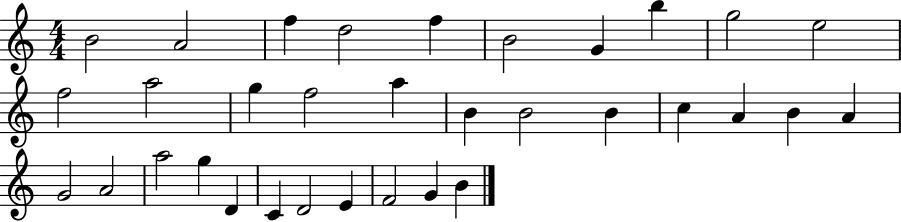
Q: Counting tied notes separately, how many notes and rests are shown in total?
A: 33